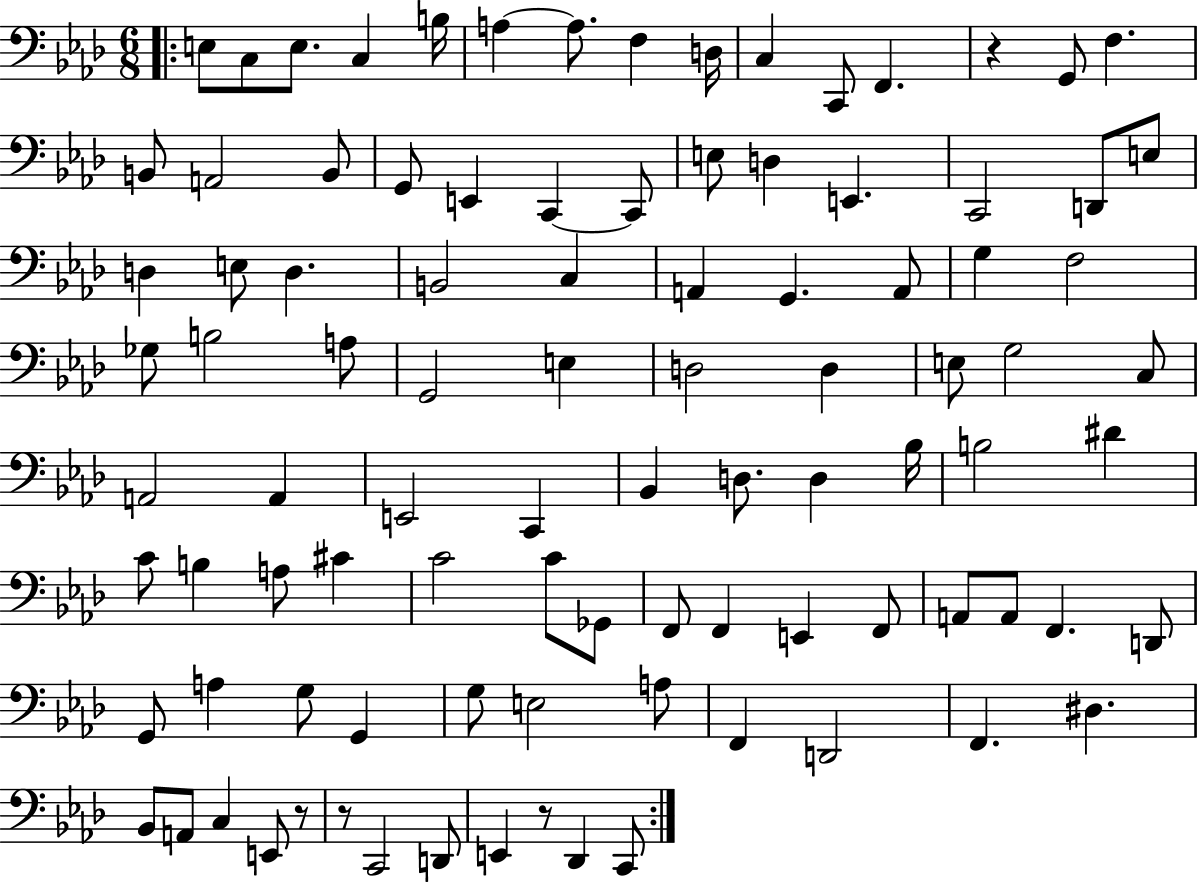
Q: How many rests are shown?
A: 4